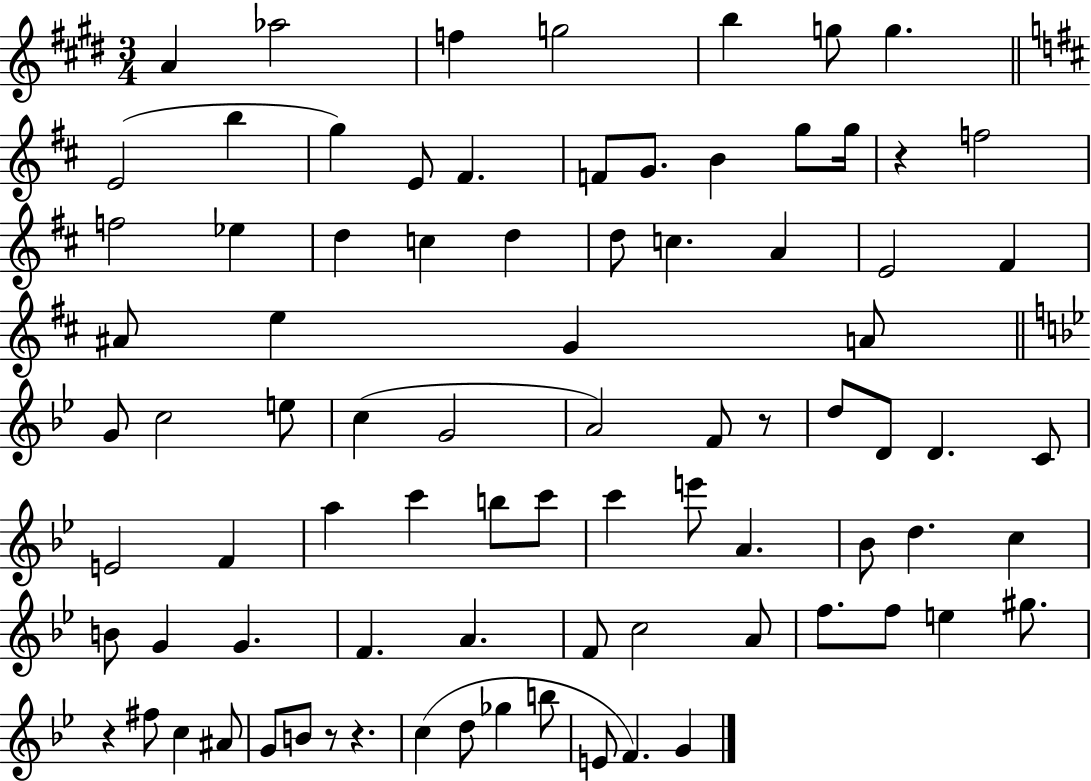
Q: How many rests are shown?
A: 5